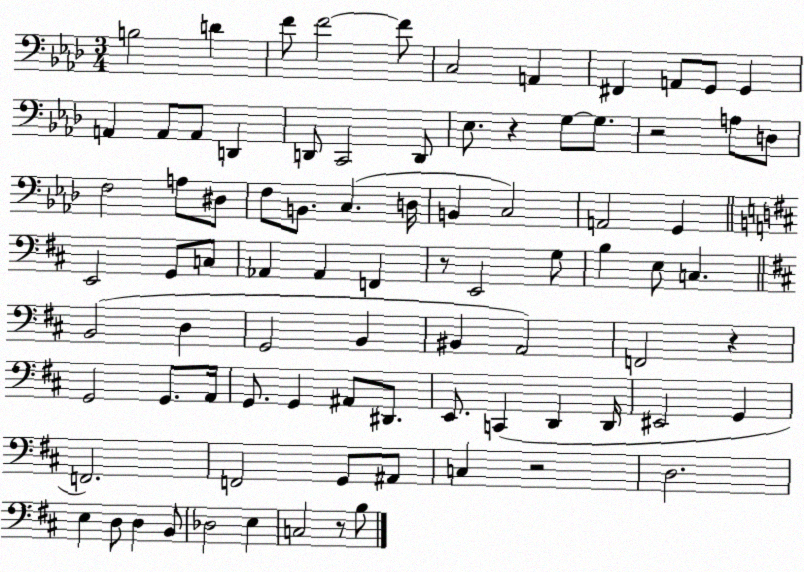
X:1
T:
M:3/4
L:1/8
K:Ab clef=bass
=B,4 =D2 | F F4- F | C,4 =A,,2 | ^F,,2 =A,, G,, G,,2 |
=A,,2 =A,, =A,, =D,,2 | =D,, C,,4 =D,, | E,3/2 z2 G,- G,3/2 | z4 =A, =D, |
F,4 =A, ^D, | F, =B,,3/2 (C,3 =D,/2 | =B,,2 C,4) | =A,,4 G,,2 ||
K:Bm clef=bass
E,,4 G,, =C, | _A,,2 _A,,2 =F,,2 | z E,,4 G, | B,2 E, =C,3 ||
K:Bm clef=bass
(B,,4 D,2 | G,,4 B,,2 | ^B,,2 A,,4) | =F,,4 z2 |
G,,4 G,,3/2 A,,/2 | G,,3/2 G,,2 ^A,, ^D,,3/2 | E,,3/2 (=C,,2 D,,2 D,,/2 | ^E,,4 G,,2 |
=F,,6) | =F,,4 G,, ^A,, | =C,2 z4 | D,6 |
E,2 D, D,2 B,, | _D,4 E,2 | =C,4 z B, |]